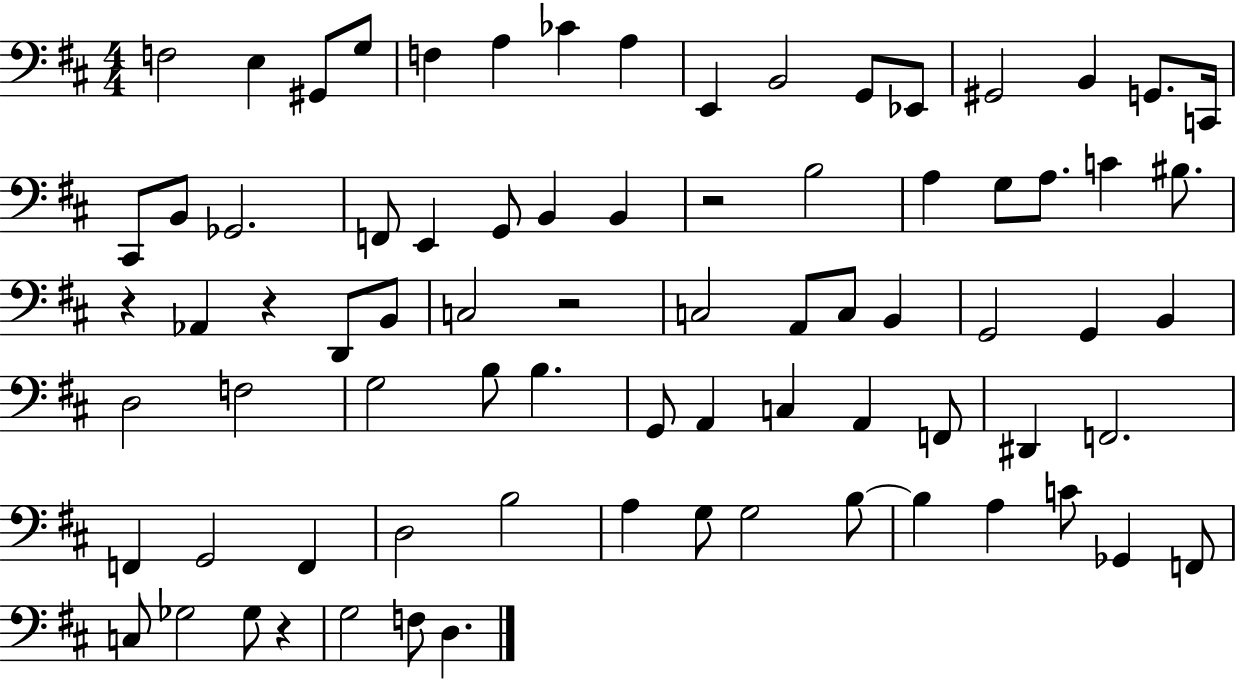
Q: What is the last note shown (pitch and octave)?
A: D3